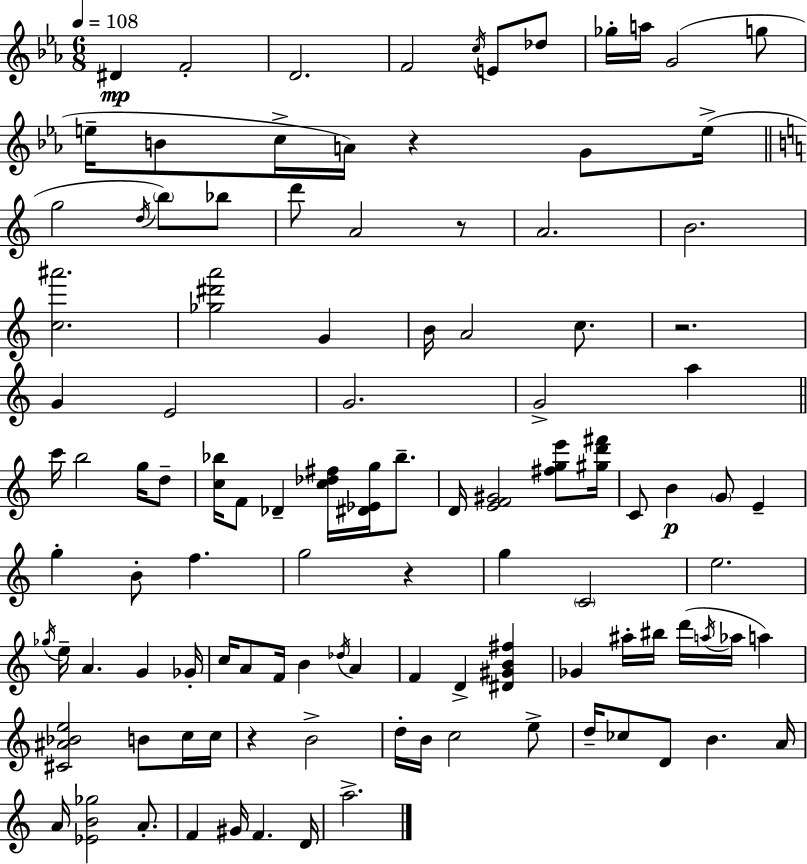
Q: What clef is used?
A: treble